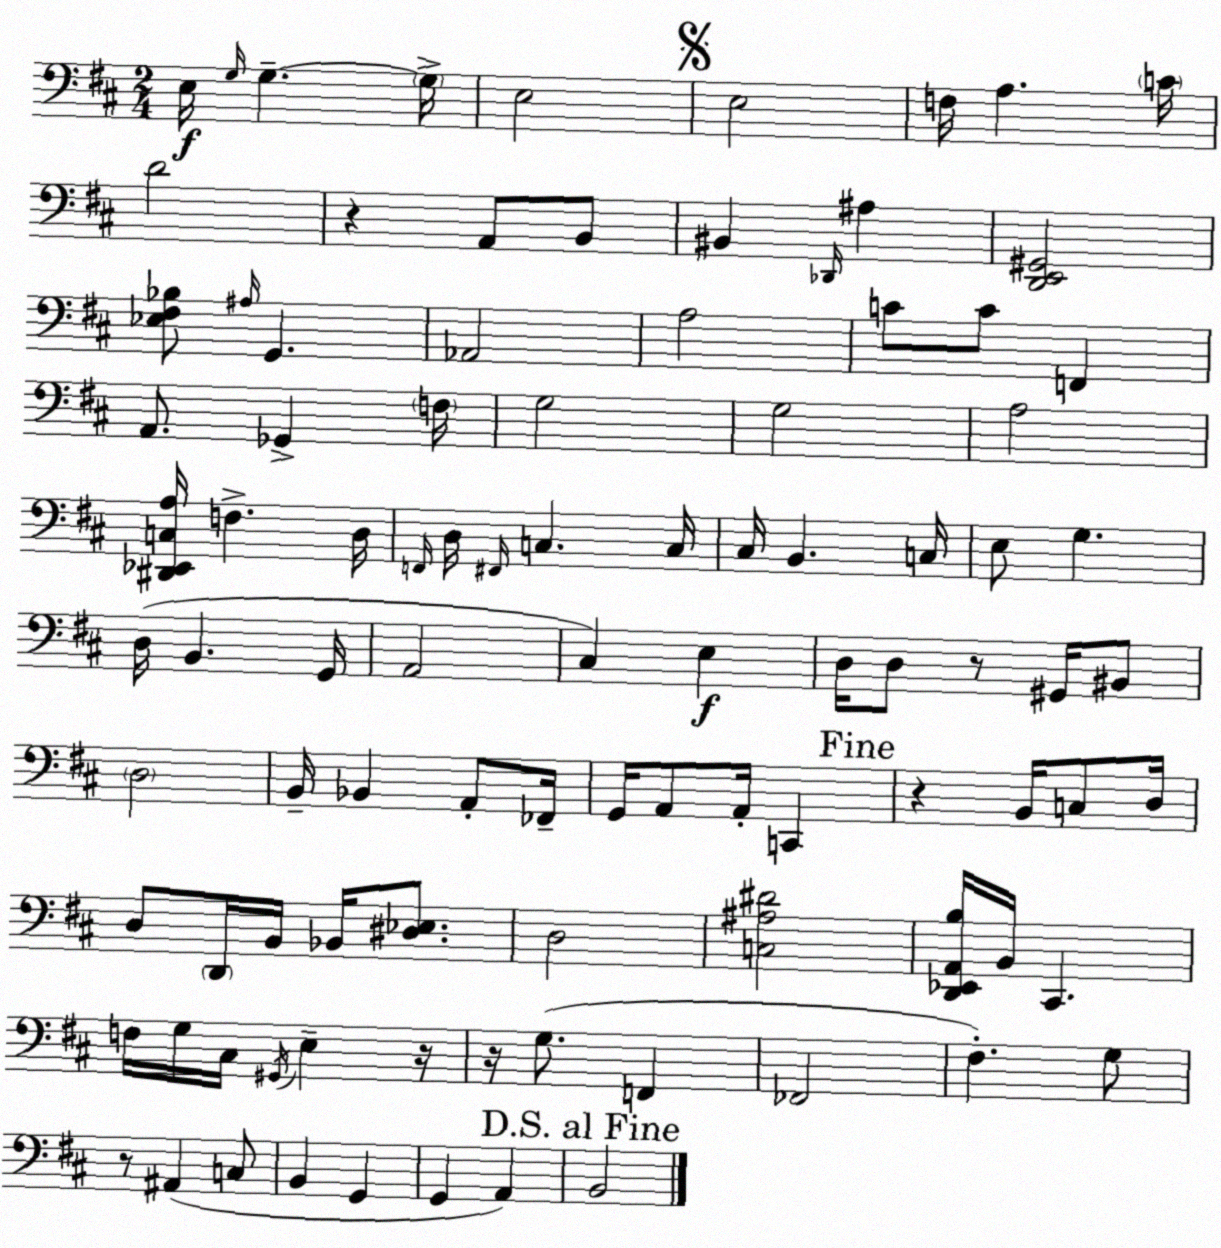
X:1
T:
M:2/4
L:1/8
K:D clef=bass
!f!E,/2 {G,/2} !tenuto!G,3- !accent!G,/2 | E,4 !segno!| E,4 | =F,/2 A,3 =C/2 |
D4 | z2 A,, B,, | ^B,,2 {_D,,/2} ^A,2 | [D,,E,,^G,,]4 |
[_E,F,_B,] {^A,/2} G,,3 | _A,,4 | A,4 | =C =C =F,,2 |
A,,3/2 !accent!_G,,2 =F,/2 | G,4 | G,4 | A,4 |
[^D,,_E,,=C,A,]/2 !accent!=F,3 =D,/2 | {=F,,/2} D,/2 {^F,,/2} =C,3 =C,/2 | C,/2 B,,3 =C,/2 | E, G,3 |
(D,/2 B,,3 G,,/2 | A,,4 | C,2) !f!E,2 | D,/2 D, z ^G,,/2 ^B,, |
D,4 | !tenuto!B,,/2 _B,,2 .A,, !tenuto!_F,,/2 | G,,/2 A,, .A,,/2 =C,,2 "^Fine"| z2 B,,/2 =C, D,/2 |
D, D,,/2 B,,/2 _B,,/2 [^D,_E,]3/2 | D,4 | [=C,^A,^D]4 | [D,,_E,,A,,B,]/2 B,,/2 C,,3 |
=F,/2 G,/2 C,/2 {/^G,,/2} !tenuto!E,2 z/2 | z/2 (G,3/2 =F,,2 | _F,,4 | .F,3) G, |
z (^A,,2 =C, | B,,2 G,,2 | G,,2 A,,2) | B,,4 "^D.S. al Fine"|]